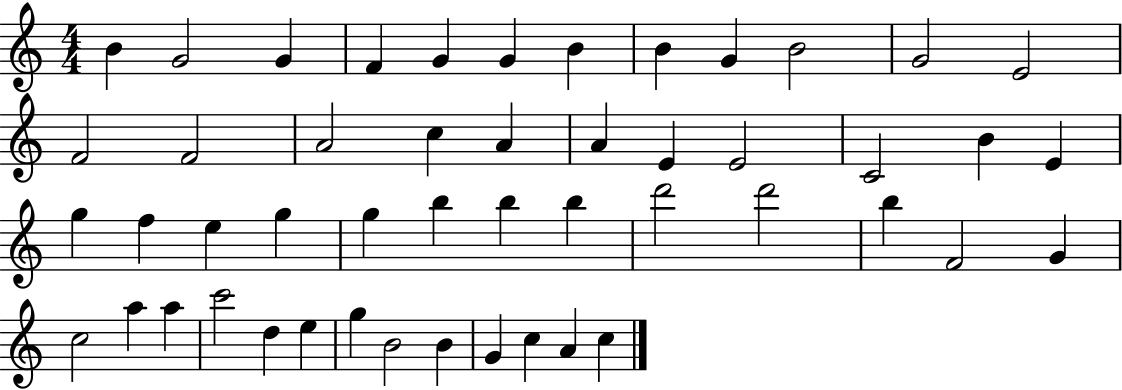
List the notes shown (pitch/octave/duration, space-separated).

B4/q G4/h G4/q F4/q G4/q G4/q B4/q B4/q G4/q B4/h G4/h E4/h F4/h F4/h A4/h C5/q A4/q A4/q E4/q E4/h C4/h B4/q E4/q G5/q F5/q E5/q G5/q G5/q B5/q B5/q B5/q D6/h D6/h B5/q F4/h G4/q C5/h A5/q A5/q C6/h D5/q E5/q G5/q B4/h B4/q G4/q C5/q A4/q C5/q